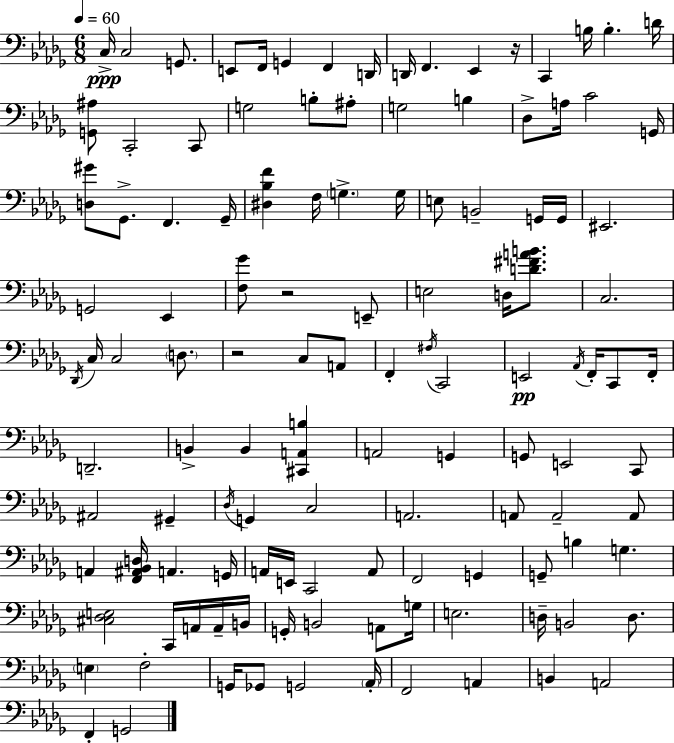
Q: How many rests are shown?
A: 3